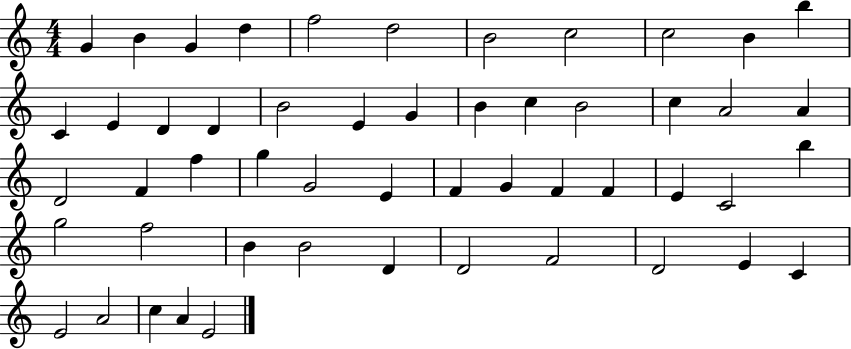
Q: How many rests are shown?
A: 0